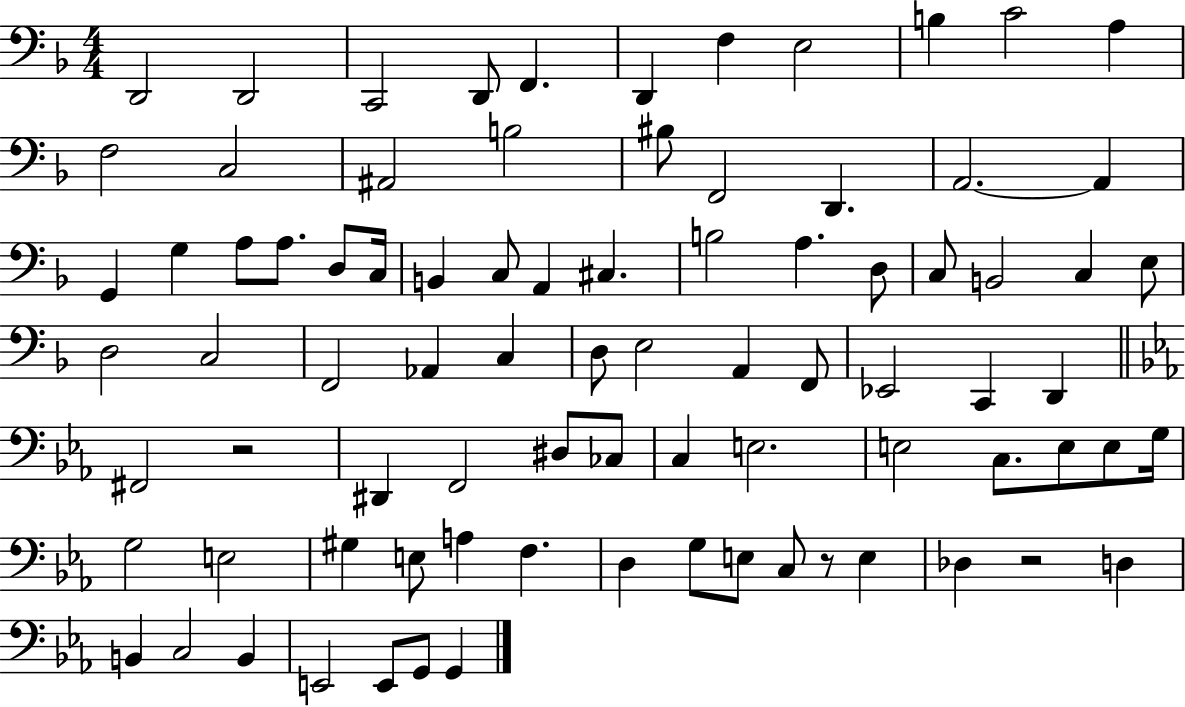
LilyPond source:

{
  \clef bass
  \numericTimeSignature
  \time 4/4
  \key f \major
  d,2 d,2 | c,2 d,8 f,4. | d,4 f4 e2 | b4 c'2 a4 | \break f2 c2 | ais,2 b2 | bis8 f,2 d,4. | a,2.~ a,4 | \break g,4 g4 a8 a8. d8 c16 | b,4 c8 a,4 cis4. | b2 a4. d8 | c8 b,2 c4 e8 | \break d2 c2 | f,2 aes,4 c4 | d8 e2 a,4 f,8 | ees,2 c,4 d,4 | \break \bar "||" \break \key ees \major fis,2 r2 | dis,4 f,2 dis8 ces8 | c4 e2. | e2 c8. e8 e8 g16 | \break g2 e2 | gis4 e8 a4 f4. | d4 g8 e8 c8 r8 e4 | des4 r2 d4 | \break b,4 c2 b,4 | e,2 e,8 g,8 g,4 | \bar "|."
}